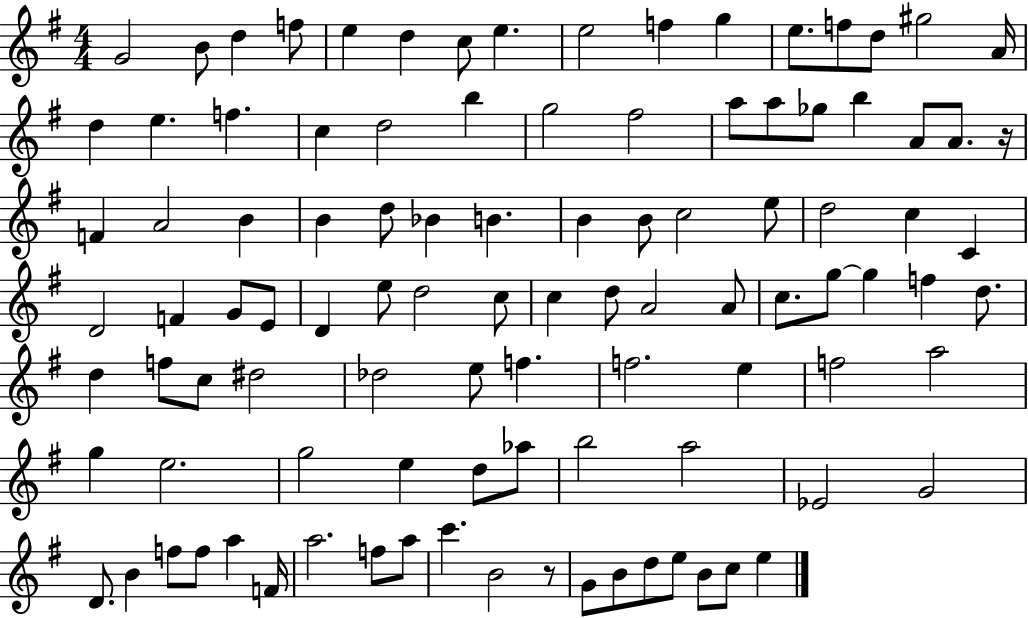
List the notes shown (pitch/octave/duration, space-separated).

G4/h B4/e D5/q F5/e E5/q D5/q C5/e E5/q. E5/h F5/q G5/q E5/e. F5/e D5/e G#5/h A4/s D5/q E5/q. F5/q. C5/q D5/h B5/q G5/h F#5/h A5/e A5/e Gb5/e B5/q A4/e A4/e. R/s F4/q A4/h B4/q B4/q D5/e Bb4/q B4/q. B4/q B4/e C5/h E5/e D5/h C5/q C4/q D4/h F4/q G4/e E4/e D4/q E5/e D5/h C5/e C5/q D5/e A4/h A4/e C5/e. G5/e G5/q F5/q D5/e. D5/q F5/e C5/e D#5/h Db5/h E5/e F5/q. F5/h. E5/q F5/h A5/h G5/q E5/h. G5/h E5/q D5/e Ab5/e B5/h A5/h Eb4/h G4/h D4/e. B4/q F5/e F5/e A5/q F4/s A5/h. F5/e A5/e C6/q. B4/h R/e G4/e B4/e D5/e E5/e B4/e C5/e E5/q